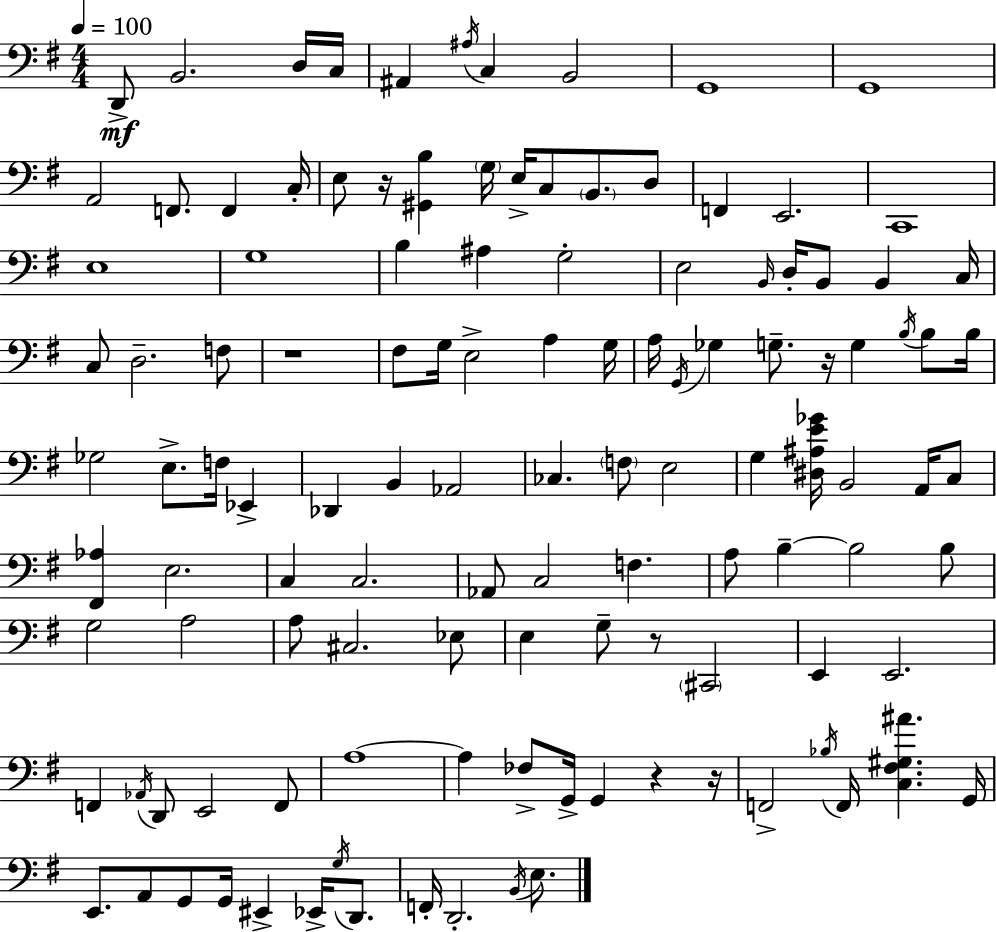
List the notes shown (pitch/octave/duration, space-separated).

D2/e B2/h. D3/s C3/s A#2/q {A#3/s} C3/q B2/h G2/w G2/w A2/h F2/e. F2/q C3/s E3/e R/s [G#2,B3]/q G3/s E3/s C3/e B2/e. D3/e F2/q E2/h. C2/w E3/w G3/w B3/q A#3/q G3/h E3/h {B2/s} D3/s B2/e B2/q C3/s C3/e D3/h. F3/e R/w F#3/e G3/s E3/h A3/q G3/s A3/s {G2/s} Gb3/q G3/e. R/s G3/q {B3/s} B3/e B3/s Gb3/h E3/e. F3/s Eb2/q Db2/q B2/q Ab2/h Cb3/q. F3/e E3/h G3/q [D#3,A#3,E4,Gb4]/s B2/h A2/s C3/e [F#2,Ab3]/q E3/h. C3/q C3/h. Ab2/e C3/h F3/q. A3/e B3/q B3/h B3/e G3/h A3/h A3/e C#3/h. Eb3/e E3/q G3/e R/e C#2/h E2/q E2/h. F2/q {Ab2/s} D2/e E2/h F2/e A3/w A3/q Fb3/e G2/s G2/q R/q R/s F2/h {Bb3/s} F2/s [C3,F#3,G#3,A#4]/q. G2/s E2/e. A2/e G2/e G2/s E#2/q Eb2/s {G3/s} D2/e. F2/s D2/h. {B2/s} E3/e.